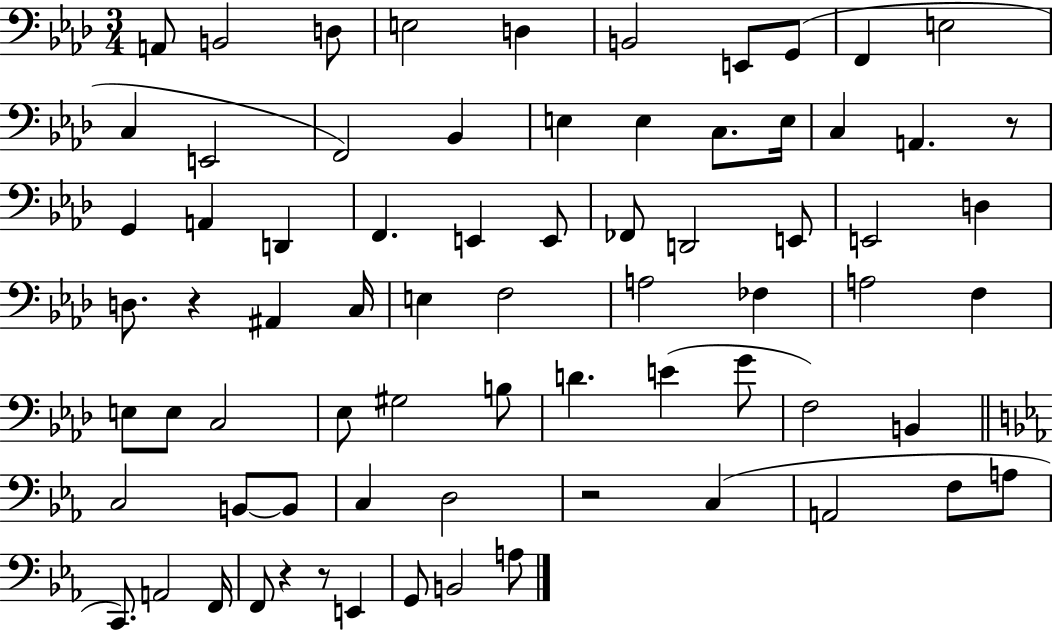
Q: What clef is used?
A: bass